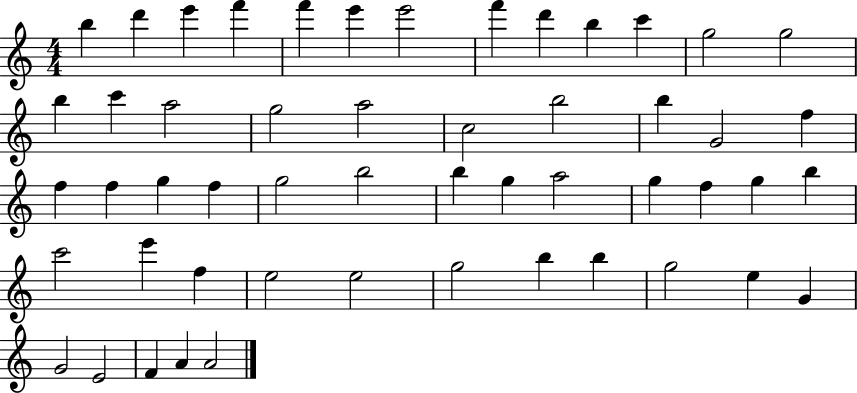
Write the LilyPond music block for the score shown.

{
  \clef treble
  \numericTimeSignature
  \time 4/4
  \key c \major
  b''4 d'''4 e'''4 f'''4 | f'''4 e'''4 e'''2 | f'''4 d'''4 b''4 c'''4 | g''2 g''2 | \break b''4 c'''4 a''2 | g''2 a''2 | c''2 b''2 | b''4 g'2 f''4 | \break f''4 f''4 g''4 f''4 | g''2 b''2 | b''4 g''4 a''2 | g''4 f''4 g''4 b''4 | \break c'''2 e'''4 f''4 | e''2 e''2 | g''2 b''4 b''4 | g''2 e''4 g'4 | \break g'2 e'2 | f'4 a'4 a'2 | \bar "|."
}